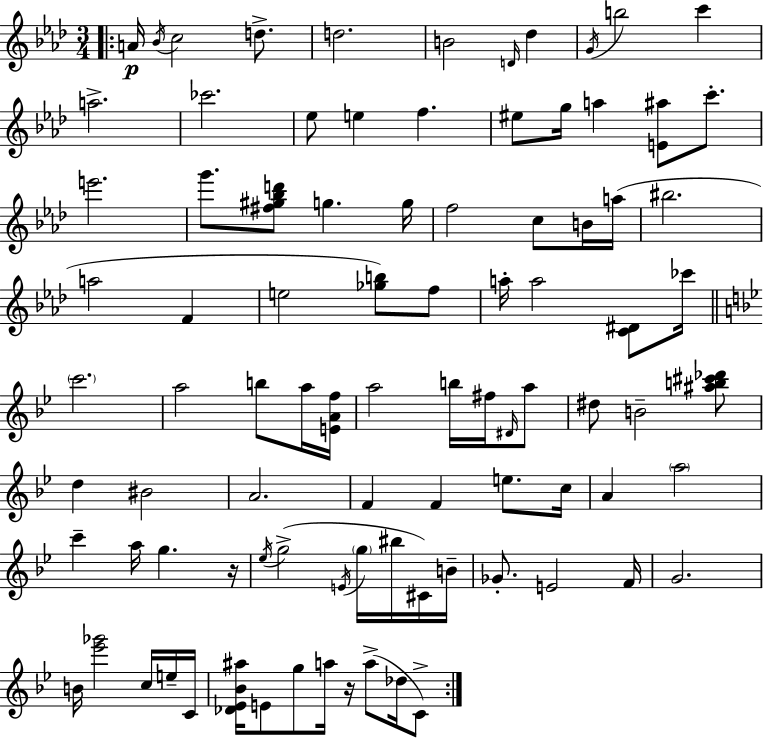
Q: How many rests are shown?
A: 2